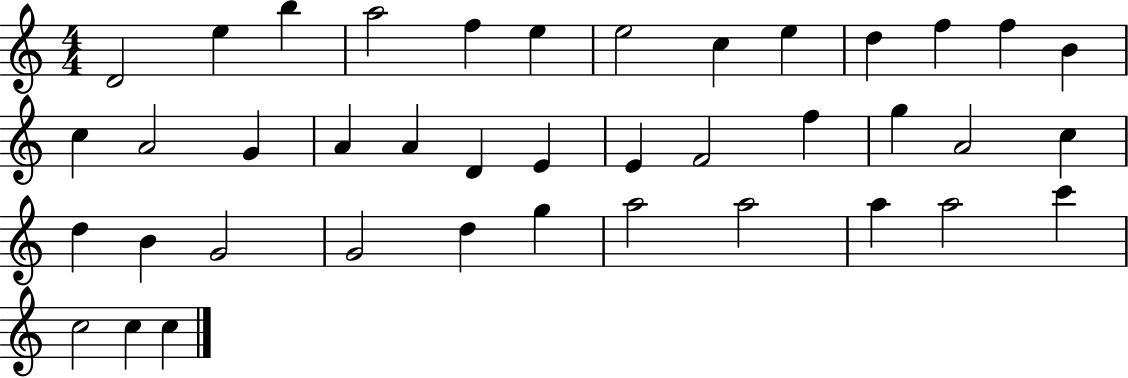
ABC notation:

X:1
T:
M:4/4
L:1/8
K:C
D4 e2 b2 | a4 f2 e2 | e4 c2 e2 | d2 f2 f2 B2 |
c2 A4 G2 | A2 A2 D2 E2 | E2 F4 f2 | g2 A4 c2 |
d2 B2 G4 | G4 d2 g2 | a4 a4 | a2 a4 c'2 |
c4 c2 c2 |]